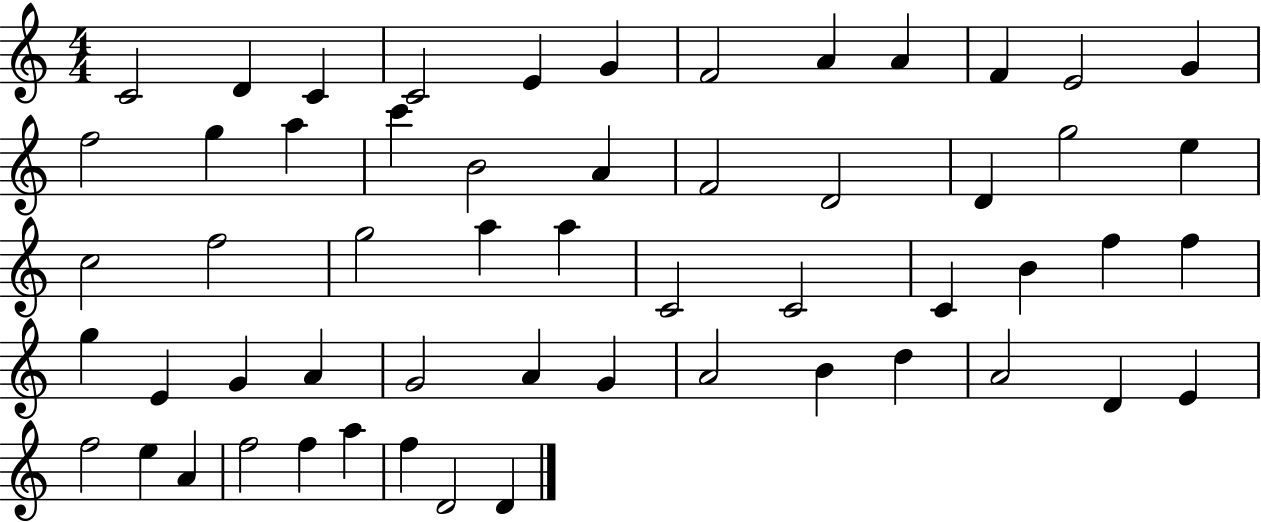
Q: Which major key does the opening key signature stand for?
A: C major